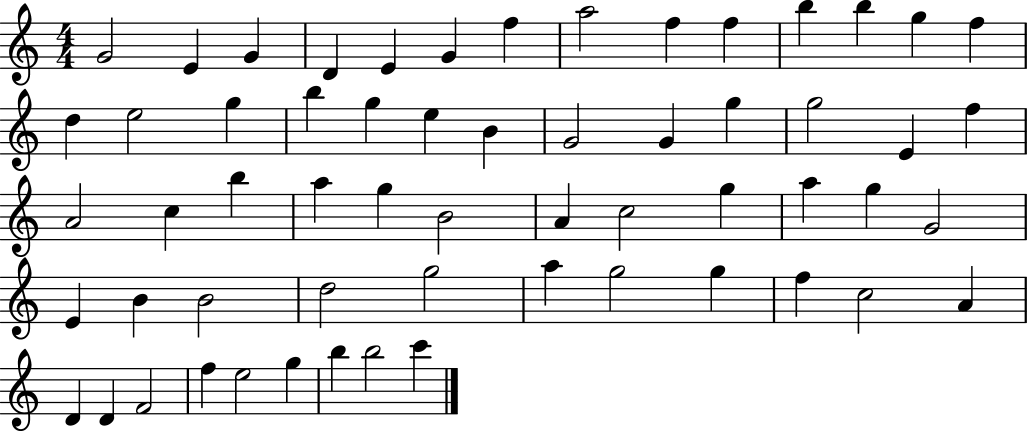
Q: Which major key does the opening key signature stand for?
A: C major